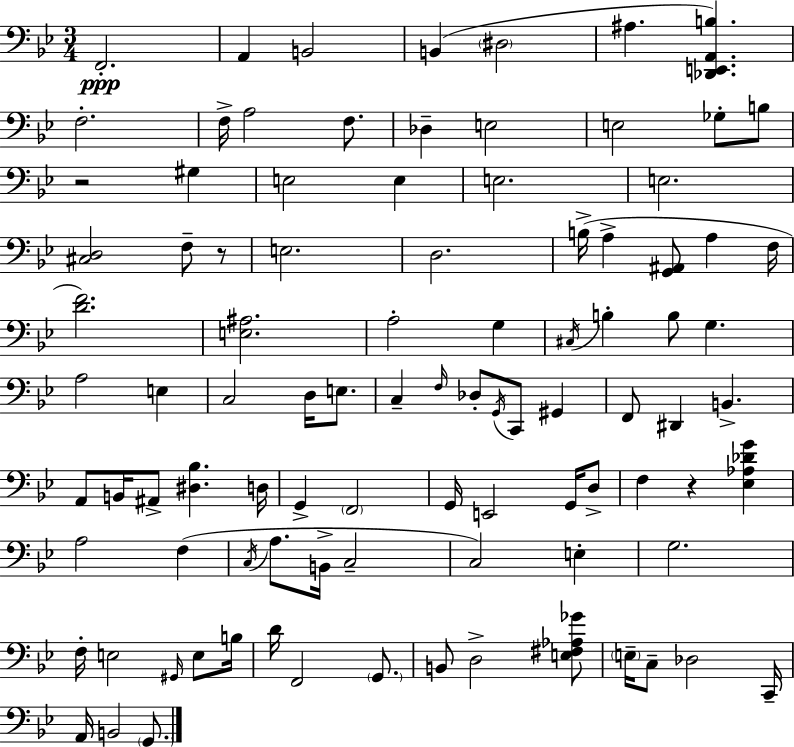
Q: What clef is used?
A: bass